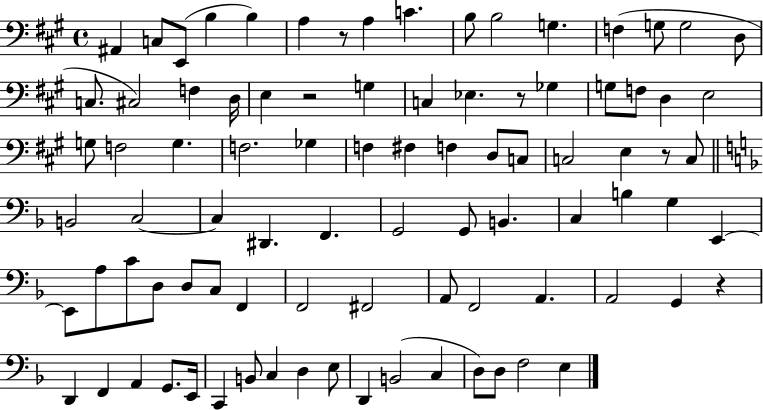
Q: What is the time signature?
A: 4/4